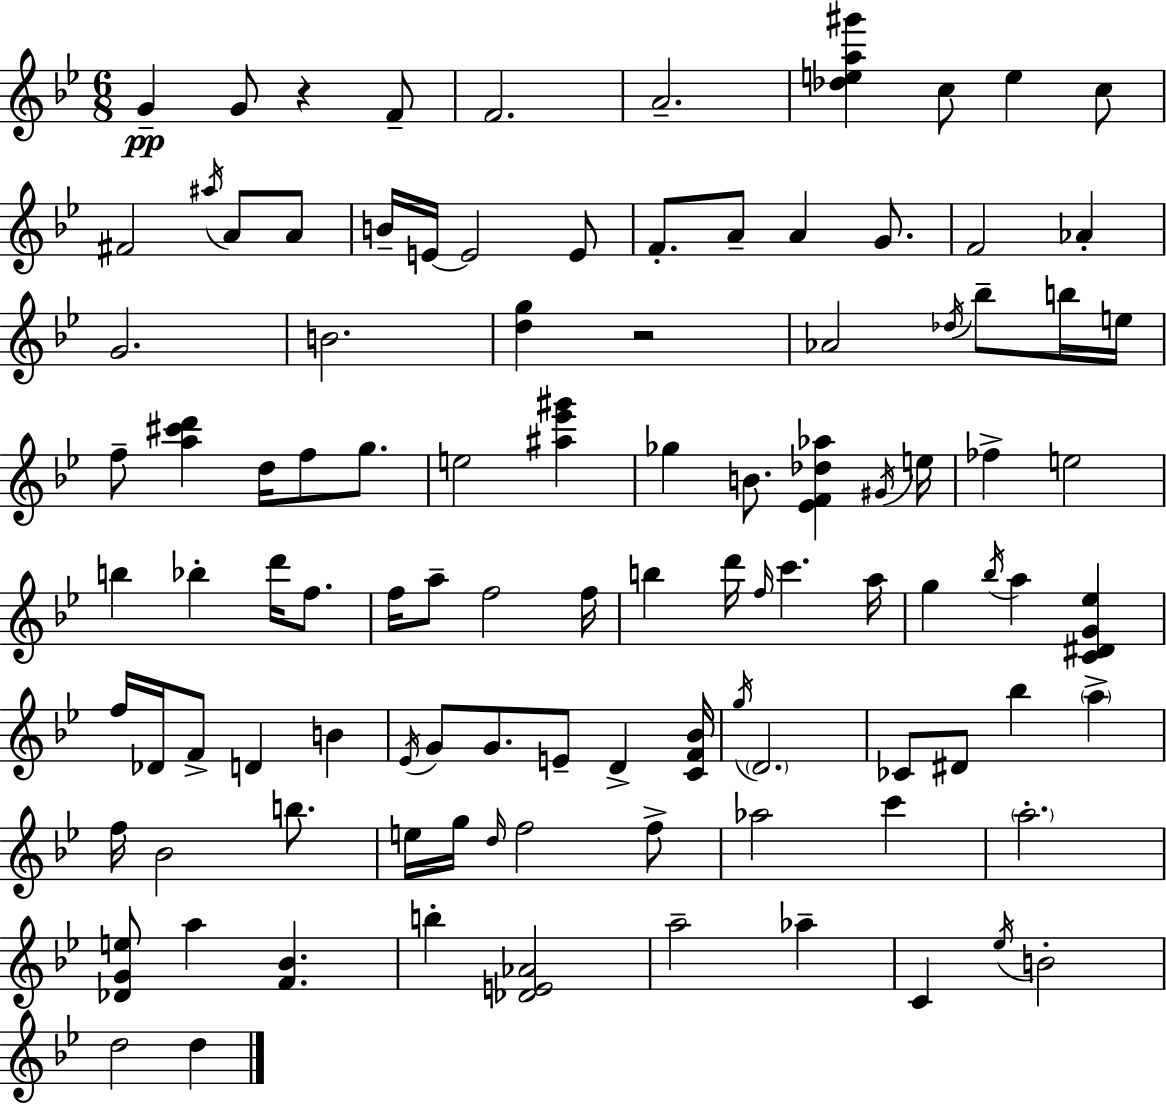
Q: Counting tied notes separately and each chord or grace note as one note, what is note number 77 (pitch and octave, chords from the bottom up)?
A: D#4